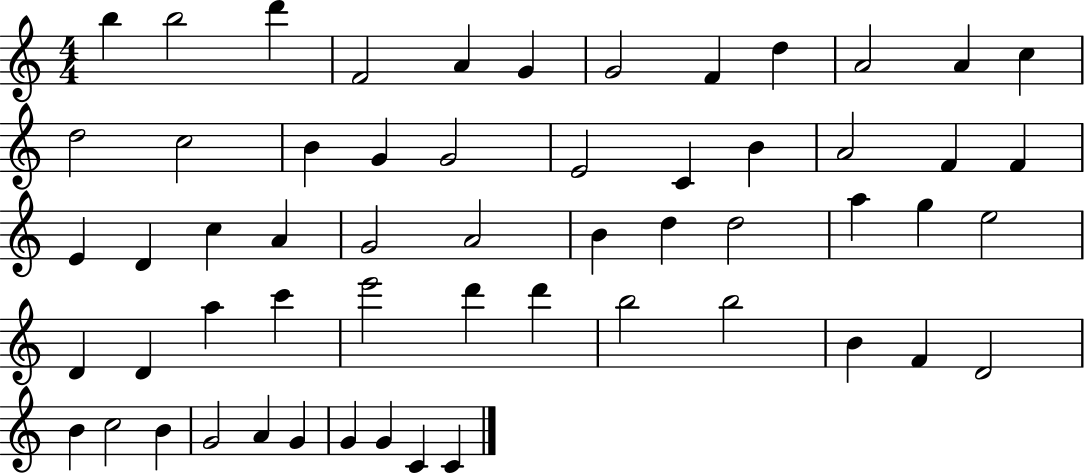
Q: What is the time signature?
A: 4/4